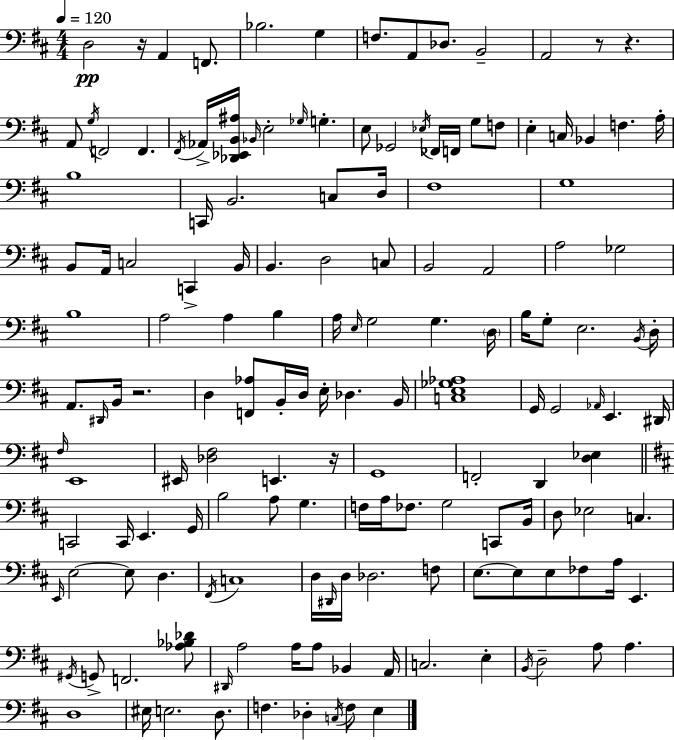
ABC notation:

X:1
T:
M:4/4
L:1/8
Q:1/4=120
K:D clef=bass
!pp!D,4 z/2 A,,2 =F,,3/2 | _B,6 G,2 | =F,3/2 A,, _D,3/2 !tenuto!B,,4 | A,,4 z z3 |
A,, {/G,/2} =F,,4 =F,,3 | {/F,,/2} !accent!_A,,/2 [_D,,_E,,B,,^A,]/2 {_B,,/2} .=E,4 {_G,/2} .=G,3 | E, _G,,4 {/_E,/2} _F,,/2 =F,,/2 =G, =F, | .E,2 =C,/2 _B,,2 =F,3 .A,/2 |
B,8 | =C,,/2 B,,6 =C, D,/2 | F,8 | G,8 |
B,, A,,/2 =C,4 !accent!=C,,2 B,,/2 | B,,3 D,4 =C, | B,,4 A,,4 | A,4 _G,4 |
B,8 | A,4 A,2 B,2 | A,/2 {E,/2} G,4 G,3 D,/2 | B,/2 .G, E,6 {/B,,/2} .D,/2 |
A,,3/2 {^D,,/2} B,,/2 z6 | D,2 [=F,,_A,] .B,,/2 D,/2 .E,/2 _D,3 B,,/2 | [=C,E,_G,_A,]8 | G,,/2 G,,4 {_A,,/2} E,,3 ^D,,/2 |
{F,/2} E,,8 | ^E,,/2 [_D,F,]4 =E,,3 z/2 | G,,8 | .=F,,4 D,,2 [D,_E,]2 ||
K:Bm clef=bass
=C,,4 =C,,/2 E,,3 G,,/2 | B,4 A, G,3 | =F,/2 A,/2 _F,3/2 G,4 =C,, B,,/2 | D, _E,4 =C,3 |
{E,,/2} E,4- E, D,3 | {/F,,/2} =C,8 | D,/2 {^D,,/2} =D,/2 _D,6 =F, | E,3/2- E, E, _F, A,/2 E,,3 |
{/^G,,/2} !accent!=G,, =F,,6 [_A,_B,_D] | {^D,,/2} A,4 A,/2 A, _B,,2 A,,/2 | =C,6 .E,2 | {/B,,/2} !tenuto!D,4 A, A,3 |
D,8 | ^E,/2 =E,6 D,3/2 | =F,3 ._D,2 {/=C,/2} =F, E,2 |]